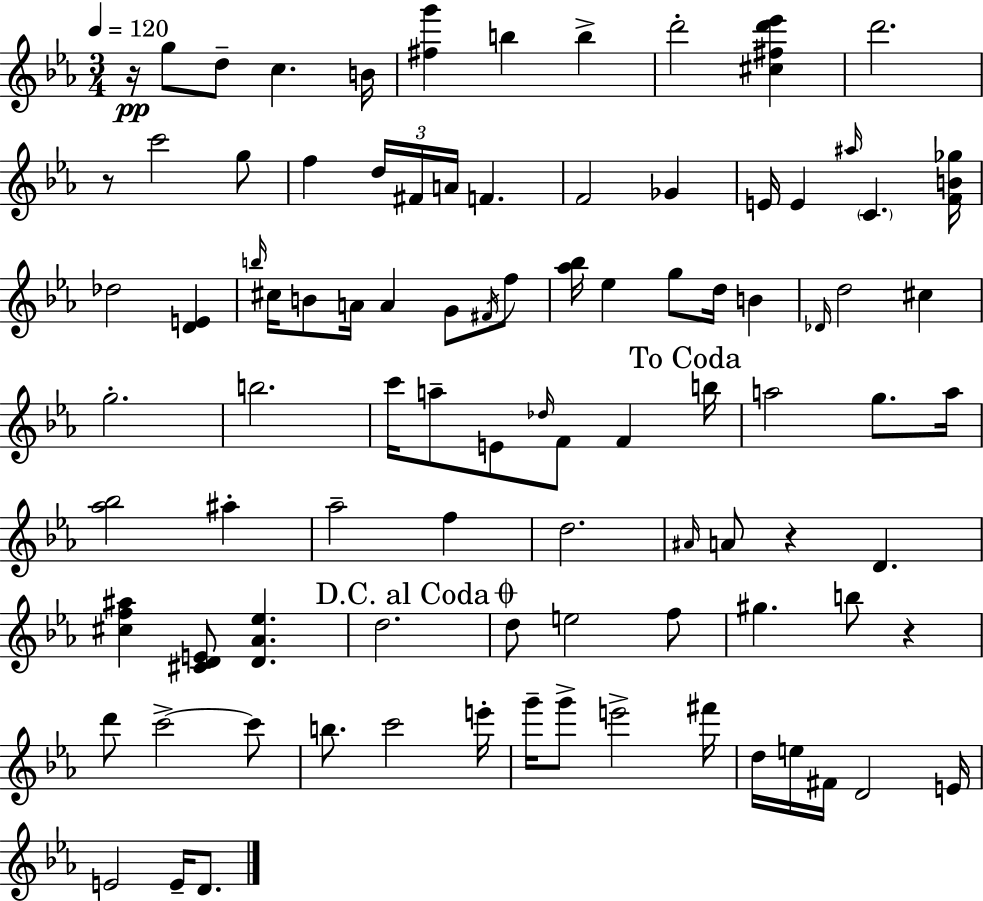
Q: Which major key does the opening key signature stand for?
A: Eb major